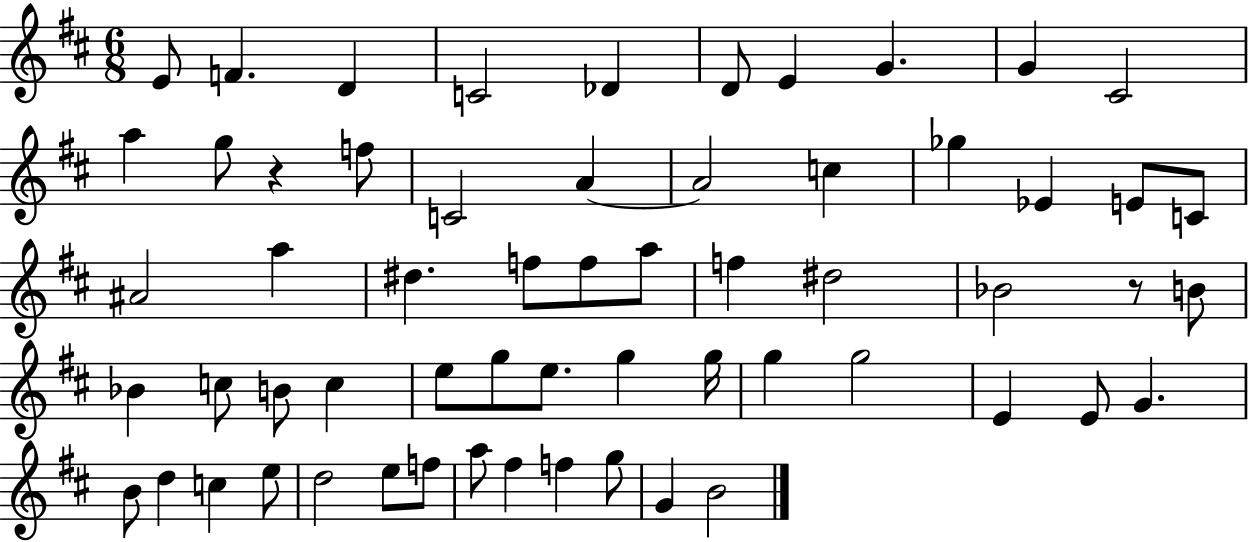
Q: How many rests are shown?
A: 2